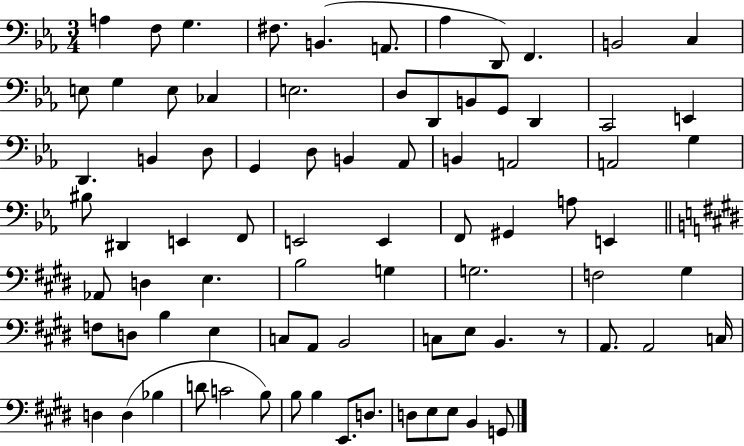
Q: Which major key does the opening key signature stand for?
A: Eb major